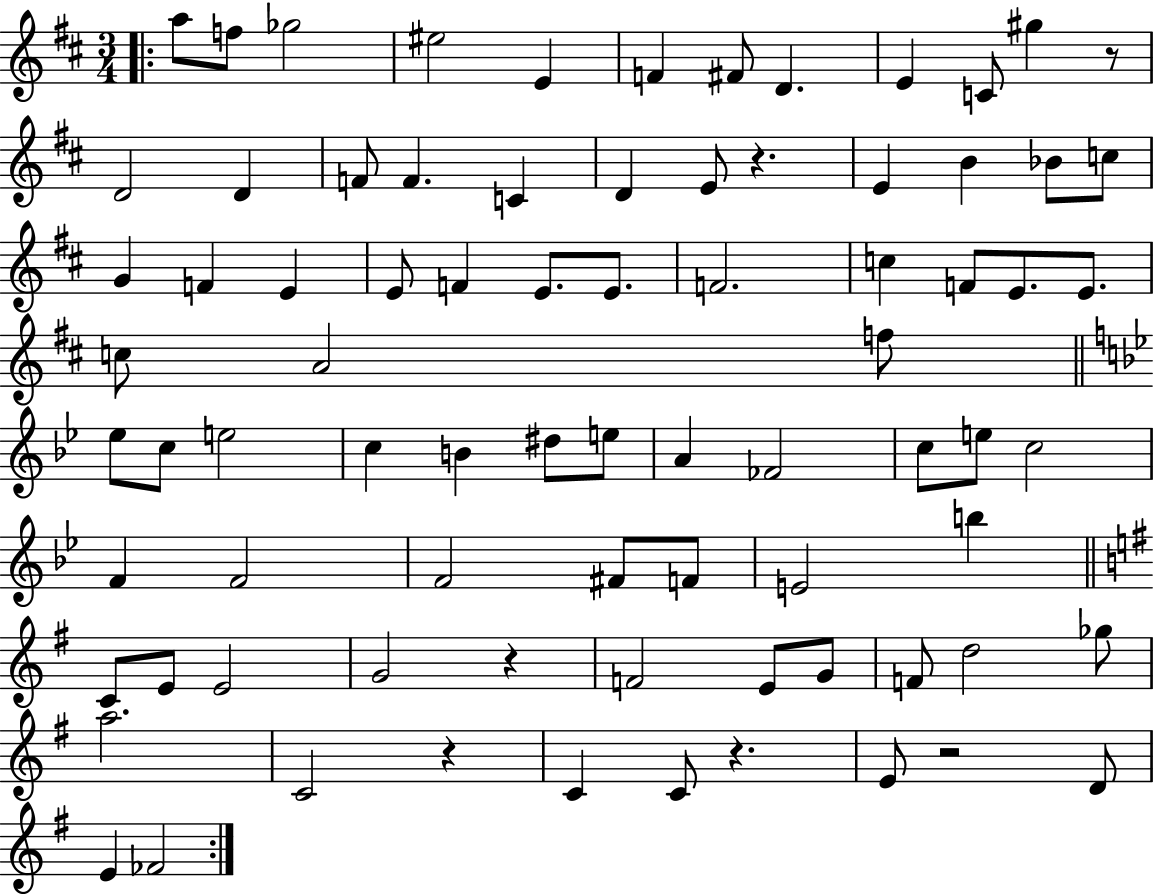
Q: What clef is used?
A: treble